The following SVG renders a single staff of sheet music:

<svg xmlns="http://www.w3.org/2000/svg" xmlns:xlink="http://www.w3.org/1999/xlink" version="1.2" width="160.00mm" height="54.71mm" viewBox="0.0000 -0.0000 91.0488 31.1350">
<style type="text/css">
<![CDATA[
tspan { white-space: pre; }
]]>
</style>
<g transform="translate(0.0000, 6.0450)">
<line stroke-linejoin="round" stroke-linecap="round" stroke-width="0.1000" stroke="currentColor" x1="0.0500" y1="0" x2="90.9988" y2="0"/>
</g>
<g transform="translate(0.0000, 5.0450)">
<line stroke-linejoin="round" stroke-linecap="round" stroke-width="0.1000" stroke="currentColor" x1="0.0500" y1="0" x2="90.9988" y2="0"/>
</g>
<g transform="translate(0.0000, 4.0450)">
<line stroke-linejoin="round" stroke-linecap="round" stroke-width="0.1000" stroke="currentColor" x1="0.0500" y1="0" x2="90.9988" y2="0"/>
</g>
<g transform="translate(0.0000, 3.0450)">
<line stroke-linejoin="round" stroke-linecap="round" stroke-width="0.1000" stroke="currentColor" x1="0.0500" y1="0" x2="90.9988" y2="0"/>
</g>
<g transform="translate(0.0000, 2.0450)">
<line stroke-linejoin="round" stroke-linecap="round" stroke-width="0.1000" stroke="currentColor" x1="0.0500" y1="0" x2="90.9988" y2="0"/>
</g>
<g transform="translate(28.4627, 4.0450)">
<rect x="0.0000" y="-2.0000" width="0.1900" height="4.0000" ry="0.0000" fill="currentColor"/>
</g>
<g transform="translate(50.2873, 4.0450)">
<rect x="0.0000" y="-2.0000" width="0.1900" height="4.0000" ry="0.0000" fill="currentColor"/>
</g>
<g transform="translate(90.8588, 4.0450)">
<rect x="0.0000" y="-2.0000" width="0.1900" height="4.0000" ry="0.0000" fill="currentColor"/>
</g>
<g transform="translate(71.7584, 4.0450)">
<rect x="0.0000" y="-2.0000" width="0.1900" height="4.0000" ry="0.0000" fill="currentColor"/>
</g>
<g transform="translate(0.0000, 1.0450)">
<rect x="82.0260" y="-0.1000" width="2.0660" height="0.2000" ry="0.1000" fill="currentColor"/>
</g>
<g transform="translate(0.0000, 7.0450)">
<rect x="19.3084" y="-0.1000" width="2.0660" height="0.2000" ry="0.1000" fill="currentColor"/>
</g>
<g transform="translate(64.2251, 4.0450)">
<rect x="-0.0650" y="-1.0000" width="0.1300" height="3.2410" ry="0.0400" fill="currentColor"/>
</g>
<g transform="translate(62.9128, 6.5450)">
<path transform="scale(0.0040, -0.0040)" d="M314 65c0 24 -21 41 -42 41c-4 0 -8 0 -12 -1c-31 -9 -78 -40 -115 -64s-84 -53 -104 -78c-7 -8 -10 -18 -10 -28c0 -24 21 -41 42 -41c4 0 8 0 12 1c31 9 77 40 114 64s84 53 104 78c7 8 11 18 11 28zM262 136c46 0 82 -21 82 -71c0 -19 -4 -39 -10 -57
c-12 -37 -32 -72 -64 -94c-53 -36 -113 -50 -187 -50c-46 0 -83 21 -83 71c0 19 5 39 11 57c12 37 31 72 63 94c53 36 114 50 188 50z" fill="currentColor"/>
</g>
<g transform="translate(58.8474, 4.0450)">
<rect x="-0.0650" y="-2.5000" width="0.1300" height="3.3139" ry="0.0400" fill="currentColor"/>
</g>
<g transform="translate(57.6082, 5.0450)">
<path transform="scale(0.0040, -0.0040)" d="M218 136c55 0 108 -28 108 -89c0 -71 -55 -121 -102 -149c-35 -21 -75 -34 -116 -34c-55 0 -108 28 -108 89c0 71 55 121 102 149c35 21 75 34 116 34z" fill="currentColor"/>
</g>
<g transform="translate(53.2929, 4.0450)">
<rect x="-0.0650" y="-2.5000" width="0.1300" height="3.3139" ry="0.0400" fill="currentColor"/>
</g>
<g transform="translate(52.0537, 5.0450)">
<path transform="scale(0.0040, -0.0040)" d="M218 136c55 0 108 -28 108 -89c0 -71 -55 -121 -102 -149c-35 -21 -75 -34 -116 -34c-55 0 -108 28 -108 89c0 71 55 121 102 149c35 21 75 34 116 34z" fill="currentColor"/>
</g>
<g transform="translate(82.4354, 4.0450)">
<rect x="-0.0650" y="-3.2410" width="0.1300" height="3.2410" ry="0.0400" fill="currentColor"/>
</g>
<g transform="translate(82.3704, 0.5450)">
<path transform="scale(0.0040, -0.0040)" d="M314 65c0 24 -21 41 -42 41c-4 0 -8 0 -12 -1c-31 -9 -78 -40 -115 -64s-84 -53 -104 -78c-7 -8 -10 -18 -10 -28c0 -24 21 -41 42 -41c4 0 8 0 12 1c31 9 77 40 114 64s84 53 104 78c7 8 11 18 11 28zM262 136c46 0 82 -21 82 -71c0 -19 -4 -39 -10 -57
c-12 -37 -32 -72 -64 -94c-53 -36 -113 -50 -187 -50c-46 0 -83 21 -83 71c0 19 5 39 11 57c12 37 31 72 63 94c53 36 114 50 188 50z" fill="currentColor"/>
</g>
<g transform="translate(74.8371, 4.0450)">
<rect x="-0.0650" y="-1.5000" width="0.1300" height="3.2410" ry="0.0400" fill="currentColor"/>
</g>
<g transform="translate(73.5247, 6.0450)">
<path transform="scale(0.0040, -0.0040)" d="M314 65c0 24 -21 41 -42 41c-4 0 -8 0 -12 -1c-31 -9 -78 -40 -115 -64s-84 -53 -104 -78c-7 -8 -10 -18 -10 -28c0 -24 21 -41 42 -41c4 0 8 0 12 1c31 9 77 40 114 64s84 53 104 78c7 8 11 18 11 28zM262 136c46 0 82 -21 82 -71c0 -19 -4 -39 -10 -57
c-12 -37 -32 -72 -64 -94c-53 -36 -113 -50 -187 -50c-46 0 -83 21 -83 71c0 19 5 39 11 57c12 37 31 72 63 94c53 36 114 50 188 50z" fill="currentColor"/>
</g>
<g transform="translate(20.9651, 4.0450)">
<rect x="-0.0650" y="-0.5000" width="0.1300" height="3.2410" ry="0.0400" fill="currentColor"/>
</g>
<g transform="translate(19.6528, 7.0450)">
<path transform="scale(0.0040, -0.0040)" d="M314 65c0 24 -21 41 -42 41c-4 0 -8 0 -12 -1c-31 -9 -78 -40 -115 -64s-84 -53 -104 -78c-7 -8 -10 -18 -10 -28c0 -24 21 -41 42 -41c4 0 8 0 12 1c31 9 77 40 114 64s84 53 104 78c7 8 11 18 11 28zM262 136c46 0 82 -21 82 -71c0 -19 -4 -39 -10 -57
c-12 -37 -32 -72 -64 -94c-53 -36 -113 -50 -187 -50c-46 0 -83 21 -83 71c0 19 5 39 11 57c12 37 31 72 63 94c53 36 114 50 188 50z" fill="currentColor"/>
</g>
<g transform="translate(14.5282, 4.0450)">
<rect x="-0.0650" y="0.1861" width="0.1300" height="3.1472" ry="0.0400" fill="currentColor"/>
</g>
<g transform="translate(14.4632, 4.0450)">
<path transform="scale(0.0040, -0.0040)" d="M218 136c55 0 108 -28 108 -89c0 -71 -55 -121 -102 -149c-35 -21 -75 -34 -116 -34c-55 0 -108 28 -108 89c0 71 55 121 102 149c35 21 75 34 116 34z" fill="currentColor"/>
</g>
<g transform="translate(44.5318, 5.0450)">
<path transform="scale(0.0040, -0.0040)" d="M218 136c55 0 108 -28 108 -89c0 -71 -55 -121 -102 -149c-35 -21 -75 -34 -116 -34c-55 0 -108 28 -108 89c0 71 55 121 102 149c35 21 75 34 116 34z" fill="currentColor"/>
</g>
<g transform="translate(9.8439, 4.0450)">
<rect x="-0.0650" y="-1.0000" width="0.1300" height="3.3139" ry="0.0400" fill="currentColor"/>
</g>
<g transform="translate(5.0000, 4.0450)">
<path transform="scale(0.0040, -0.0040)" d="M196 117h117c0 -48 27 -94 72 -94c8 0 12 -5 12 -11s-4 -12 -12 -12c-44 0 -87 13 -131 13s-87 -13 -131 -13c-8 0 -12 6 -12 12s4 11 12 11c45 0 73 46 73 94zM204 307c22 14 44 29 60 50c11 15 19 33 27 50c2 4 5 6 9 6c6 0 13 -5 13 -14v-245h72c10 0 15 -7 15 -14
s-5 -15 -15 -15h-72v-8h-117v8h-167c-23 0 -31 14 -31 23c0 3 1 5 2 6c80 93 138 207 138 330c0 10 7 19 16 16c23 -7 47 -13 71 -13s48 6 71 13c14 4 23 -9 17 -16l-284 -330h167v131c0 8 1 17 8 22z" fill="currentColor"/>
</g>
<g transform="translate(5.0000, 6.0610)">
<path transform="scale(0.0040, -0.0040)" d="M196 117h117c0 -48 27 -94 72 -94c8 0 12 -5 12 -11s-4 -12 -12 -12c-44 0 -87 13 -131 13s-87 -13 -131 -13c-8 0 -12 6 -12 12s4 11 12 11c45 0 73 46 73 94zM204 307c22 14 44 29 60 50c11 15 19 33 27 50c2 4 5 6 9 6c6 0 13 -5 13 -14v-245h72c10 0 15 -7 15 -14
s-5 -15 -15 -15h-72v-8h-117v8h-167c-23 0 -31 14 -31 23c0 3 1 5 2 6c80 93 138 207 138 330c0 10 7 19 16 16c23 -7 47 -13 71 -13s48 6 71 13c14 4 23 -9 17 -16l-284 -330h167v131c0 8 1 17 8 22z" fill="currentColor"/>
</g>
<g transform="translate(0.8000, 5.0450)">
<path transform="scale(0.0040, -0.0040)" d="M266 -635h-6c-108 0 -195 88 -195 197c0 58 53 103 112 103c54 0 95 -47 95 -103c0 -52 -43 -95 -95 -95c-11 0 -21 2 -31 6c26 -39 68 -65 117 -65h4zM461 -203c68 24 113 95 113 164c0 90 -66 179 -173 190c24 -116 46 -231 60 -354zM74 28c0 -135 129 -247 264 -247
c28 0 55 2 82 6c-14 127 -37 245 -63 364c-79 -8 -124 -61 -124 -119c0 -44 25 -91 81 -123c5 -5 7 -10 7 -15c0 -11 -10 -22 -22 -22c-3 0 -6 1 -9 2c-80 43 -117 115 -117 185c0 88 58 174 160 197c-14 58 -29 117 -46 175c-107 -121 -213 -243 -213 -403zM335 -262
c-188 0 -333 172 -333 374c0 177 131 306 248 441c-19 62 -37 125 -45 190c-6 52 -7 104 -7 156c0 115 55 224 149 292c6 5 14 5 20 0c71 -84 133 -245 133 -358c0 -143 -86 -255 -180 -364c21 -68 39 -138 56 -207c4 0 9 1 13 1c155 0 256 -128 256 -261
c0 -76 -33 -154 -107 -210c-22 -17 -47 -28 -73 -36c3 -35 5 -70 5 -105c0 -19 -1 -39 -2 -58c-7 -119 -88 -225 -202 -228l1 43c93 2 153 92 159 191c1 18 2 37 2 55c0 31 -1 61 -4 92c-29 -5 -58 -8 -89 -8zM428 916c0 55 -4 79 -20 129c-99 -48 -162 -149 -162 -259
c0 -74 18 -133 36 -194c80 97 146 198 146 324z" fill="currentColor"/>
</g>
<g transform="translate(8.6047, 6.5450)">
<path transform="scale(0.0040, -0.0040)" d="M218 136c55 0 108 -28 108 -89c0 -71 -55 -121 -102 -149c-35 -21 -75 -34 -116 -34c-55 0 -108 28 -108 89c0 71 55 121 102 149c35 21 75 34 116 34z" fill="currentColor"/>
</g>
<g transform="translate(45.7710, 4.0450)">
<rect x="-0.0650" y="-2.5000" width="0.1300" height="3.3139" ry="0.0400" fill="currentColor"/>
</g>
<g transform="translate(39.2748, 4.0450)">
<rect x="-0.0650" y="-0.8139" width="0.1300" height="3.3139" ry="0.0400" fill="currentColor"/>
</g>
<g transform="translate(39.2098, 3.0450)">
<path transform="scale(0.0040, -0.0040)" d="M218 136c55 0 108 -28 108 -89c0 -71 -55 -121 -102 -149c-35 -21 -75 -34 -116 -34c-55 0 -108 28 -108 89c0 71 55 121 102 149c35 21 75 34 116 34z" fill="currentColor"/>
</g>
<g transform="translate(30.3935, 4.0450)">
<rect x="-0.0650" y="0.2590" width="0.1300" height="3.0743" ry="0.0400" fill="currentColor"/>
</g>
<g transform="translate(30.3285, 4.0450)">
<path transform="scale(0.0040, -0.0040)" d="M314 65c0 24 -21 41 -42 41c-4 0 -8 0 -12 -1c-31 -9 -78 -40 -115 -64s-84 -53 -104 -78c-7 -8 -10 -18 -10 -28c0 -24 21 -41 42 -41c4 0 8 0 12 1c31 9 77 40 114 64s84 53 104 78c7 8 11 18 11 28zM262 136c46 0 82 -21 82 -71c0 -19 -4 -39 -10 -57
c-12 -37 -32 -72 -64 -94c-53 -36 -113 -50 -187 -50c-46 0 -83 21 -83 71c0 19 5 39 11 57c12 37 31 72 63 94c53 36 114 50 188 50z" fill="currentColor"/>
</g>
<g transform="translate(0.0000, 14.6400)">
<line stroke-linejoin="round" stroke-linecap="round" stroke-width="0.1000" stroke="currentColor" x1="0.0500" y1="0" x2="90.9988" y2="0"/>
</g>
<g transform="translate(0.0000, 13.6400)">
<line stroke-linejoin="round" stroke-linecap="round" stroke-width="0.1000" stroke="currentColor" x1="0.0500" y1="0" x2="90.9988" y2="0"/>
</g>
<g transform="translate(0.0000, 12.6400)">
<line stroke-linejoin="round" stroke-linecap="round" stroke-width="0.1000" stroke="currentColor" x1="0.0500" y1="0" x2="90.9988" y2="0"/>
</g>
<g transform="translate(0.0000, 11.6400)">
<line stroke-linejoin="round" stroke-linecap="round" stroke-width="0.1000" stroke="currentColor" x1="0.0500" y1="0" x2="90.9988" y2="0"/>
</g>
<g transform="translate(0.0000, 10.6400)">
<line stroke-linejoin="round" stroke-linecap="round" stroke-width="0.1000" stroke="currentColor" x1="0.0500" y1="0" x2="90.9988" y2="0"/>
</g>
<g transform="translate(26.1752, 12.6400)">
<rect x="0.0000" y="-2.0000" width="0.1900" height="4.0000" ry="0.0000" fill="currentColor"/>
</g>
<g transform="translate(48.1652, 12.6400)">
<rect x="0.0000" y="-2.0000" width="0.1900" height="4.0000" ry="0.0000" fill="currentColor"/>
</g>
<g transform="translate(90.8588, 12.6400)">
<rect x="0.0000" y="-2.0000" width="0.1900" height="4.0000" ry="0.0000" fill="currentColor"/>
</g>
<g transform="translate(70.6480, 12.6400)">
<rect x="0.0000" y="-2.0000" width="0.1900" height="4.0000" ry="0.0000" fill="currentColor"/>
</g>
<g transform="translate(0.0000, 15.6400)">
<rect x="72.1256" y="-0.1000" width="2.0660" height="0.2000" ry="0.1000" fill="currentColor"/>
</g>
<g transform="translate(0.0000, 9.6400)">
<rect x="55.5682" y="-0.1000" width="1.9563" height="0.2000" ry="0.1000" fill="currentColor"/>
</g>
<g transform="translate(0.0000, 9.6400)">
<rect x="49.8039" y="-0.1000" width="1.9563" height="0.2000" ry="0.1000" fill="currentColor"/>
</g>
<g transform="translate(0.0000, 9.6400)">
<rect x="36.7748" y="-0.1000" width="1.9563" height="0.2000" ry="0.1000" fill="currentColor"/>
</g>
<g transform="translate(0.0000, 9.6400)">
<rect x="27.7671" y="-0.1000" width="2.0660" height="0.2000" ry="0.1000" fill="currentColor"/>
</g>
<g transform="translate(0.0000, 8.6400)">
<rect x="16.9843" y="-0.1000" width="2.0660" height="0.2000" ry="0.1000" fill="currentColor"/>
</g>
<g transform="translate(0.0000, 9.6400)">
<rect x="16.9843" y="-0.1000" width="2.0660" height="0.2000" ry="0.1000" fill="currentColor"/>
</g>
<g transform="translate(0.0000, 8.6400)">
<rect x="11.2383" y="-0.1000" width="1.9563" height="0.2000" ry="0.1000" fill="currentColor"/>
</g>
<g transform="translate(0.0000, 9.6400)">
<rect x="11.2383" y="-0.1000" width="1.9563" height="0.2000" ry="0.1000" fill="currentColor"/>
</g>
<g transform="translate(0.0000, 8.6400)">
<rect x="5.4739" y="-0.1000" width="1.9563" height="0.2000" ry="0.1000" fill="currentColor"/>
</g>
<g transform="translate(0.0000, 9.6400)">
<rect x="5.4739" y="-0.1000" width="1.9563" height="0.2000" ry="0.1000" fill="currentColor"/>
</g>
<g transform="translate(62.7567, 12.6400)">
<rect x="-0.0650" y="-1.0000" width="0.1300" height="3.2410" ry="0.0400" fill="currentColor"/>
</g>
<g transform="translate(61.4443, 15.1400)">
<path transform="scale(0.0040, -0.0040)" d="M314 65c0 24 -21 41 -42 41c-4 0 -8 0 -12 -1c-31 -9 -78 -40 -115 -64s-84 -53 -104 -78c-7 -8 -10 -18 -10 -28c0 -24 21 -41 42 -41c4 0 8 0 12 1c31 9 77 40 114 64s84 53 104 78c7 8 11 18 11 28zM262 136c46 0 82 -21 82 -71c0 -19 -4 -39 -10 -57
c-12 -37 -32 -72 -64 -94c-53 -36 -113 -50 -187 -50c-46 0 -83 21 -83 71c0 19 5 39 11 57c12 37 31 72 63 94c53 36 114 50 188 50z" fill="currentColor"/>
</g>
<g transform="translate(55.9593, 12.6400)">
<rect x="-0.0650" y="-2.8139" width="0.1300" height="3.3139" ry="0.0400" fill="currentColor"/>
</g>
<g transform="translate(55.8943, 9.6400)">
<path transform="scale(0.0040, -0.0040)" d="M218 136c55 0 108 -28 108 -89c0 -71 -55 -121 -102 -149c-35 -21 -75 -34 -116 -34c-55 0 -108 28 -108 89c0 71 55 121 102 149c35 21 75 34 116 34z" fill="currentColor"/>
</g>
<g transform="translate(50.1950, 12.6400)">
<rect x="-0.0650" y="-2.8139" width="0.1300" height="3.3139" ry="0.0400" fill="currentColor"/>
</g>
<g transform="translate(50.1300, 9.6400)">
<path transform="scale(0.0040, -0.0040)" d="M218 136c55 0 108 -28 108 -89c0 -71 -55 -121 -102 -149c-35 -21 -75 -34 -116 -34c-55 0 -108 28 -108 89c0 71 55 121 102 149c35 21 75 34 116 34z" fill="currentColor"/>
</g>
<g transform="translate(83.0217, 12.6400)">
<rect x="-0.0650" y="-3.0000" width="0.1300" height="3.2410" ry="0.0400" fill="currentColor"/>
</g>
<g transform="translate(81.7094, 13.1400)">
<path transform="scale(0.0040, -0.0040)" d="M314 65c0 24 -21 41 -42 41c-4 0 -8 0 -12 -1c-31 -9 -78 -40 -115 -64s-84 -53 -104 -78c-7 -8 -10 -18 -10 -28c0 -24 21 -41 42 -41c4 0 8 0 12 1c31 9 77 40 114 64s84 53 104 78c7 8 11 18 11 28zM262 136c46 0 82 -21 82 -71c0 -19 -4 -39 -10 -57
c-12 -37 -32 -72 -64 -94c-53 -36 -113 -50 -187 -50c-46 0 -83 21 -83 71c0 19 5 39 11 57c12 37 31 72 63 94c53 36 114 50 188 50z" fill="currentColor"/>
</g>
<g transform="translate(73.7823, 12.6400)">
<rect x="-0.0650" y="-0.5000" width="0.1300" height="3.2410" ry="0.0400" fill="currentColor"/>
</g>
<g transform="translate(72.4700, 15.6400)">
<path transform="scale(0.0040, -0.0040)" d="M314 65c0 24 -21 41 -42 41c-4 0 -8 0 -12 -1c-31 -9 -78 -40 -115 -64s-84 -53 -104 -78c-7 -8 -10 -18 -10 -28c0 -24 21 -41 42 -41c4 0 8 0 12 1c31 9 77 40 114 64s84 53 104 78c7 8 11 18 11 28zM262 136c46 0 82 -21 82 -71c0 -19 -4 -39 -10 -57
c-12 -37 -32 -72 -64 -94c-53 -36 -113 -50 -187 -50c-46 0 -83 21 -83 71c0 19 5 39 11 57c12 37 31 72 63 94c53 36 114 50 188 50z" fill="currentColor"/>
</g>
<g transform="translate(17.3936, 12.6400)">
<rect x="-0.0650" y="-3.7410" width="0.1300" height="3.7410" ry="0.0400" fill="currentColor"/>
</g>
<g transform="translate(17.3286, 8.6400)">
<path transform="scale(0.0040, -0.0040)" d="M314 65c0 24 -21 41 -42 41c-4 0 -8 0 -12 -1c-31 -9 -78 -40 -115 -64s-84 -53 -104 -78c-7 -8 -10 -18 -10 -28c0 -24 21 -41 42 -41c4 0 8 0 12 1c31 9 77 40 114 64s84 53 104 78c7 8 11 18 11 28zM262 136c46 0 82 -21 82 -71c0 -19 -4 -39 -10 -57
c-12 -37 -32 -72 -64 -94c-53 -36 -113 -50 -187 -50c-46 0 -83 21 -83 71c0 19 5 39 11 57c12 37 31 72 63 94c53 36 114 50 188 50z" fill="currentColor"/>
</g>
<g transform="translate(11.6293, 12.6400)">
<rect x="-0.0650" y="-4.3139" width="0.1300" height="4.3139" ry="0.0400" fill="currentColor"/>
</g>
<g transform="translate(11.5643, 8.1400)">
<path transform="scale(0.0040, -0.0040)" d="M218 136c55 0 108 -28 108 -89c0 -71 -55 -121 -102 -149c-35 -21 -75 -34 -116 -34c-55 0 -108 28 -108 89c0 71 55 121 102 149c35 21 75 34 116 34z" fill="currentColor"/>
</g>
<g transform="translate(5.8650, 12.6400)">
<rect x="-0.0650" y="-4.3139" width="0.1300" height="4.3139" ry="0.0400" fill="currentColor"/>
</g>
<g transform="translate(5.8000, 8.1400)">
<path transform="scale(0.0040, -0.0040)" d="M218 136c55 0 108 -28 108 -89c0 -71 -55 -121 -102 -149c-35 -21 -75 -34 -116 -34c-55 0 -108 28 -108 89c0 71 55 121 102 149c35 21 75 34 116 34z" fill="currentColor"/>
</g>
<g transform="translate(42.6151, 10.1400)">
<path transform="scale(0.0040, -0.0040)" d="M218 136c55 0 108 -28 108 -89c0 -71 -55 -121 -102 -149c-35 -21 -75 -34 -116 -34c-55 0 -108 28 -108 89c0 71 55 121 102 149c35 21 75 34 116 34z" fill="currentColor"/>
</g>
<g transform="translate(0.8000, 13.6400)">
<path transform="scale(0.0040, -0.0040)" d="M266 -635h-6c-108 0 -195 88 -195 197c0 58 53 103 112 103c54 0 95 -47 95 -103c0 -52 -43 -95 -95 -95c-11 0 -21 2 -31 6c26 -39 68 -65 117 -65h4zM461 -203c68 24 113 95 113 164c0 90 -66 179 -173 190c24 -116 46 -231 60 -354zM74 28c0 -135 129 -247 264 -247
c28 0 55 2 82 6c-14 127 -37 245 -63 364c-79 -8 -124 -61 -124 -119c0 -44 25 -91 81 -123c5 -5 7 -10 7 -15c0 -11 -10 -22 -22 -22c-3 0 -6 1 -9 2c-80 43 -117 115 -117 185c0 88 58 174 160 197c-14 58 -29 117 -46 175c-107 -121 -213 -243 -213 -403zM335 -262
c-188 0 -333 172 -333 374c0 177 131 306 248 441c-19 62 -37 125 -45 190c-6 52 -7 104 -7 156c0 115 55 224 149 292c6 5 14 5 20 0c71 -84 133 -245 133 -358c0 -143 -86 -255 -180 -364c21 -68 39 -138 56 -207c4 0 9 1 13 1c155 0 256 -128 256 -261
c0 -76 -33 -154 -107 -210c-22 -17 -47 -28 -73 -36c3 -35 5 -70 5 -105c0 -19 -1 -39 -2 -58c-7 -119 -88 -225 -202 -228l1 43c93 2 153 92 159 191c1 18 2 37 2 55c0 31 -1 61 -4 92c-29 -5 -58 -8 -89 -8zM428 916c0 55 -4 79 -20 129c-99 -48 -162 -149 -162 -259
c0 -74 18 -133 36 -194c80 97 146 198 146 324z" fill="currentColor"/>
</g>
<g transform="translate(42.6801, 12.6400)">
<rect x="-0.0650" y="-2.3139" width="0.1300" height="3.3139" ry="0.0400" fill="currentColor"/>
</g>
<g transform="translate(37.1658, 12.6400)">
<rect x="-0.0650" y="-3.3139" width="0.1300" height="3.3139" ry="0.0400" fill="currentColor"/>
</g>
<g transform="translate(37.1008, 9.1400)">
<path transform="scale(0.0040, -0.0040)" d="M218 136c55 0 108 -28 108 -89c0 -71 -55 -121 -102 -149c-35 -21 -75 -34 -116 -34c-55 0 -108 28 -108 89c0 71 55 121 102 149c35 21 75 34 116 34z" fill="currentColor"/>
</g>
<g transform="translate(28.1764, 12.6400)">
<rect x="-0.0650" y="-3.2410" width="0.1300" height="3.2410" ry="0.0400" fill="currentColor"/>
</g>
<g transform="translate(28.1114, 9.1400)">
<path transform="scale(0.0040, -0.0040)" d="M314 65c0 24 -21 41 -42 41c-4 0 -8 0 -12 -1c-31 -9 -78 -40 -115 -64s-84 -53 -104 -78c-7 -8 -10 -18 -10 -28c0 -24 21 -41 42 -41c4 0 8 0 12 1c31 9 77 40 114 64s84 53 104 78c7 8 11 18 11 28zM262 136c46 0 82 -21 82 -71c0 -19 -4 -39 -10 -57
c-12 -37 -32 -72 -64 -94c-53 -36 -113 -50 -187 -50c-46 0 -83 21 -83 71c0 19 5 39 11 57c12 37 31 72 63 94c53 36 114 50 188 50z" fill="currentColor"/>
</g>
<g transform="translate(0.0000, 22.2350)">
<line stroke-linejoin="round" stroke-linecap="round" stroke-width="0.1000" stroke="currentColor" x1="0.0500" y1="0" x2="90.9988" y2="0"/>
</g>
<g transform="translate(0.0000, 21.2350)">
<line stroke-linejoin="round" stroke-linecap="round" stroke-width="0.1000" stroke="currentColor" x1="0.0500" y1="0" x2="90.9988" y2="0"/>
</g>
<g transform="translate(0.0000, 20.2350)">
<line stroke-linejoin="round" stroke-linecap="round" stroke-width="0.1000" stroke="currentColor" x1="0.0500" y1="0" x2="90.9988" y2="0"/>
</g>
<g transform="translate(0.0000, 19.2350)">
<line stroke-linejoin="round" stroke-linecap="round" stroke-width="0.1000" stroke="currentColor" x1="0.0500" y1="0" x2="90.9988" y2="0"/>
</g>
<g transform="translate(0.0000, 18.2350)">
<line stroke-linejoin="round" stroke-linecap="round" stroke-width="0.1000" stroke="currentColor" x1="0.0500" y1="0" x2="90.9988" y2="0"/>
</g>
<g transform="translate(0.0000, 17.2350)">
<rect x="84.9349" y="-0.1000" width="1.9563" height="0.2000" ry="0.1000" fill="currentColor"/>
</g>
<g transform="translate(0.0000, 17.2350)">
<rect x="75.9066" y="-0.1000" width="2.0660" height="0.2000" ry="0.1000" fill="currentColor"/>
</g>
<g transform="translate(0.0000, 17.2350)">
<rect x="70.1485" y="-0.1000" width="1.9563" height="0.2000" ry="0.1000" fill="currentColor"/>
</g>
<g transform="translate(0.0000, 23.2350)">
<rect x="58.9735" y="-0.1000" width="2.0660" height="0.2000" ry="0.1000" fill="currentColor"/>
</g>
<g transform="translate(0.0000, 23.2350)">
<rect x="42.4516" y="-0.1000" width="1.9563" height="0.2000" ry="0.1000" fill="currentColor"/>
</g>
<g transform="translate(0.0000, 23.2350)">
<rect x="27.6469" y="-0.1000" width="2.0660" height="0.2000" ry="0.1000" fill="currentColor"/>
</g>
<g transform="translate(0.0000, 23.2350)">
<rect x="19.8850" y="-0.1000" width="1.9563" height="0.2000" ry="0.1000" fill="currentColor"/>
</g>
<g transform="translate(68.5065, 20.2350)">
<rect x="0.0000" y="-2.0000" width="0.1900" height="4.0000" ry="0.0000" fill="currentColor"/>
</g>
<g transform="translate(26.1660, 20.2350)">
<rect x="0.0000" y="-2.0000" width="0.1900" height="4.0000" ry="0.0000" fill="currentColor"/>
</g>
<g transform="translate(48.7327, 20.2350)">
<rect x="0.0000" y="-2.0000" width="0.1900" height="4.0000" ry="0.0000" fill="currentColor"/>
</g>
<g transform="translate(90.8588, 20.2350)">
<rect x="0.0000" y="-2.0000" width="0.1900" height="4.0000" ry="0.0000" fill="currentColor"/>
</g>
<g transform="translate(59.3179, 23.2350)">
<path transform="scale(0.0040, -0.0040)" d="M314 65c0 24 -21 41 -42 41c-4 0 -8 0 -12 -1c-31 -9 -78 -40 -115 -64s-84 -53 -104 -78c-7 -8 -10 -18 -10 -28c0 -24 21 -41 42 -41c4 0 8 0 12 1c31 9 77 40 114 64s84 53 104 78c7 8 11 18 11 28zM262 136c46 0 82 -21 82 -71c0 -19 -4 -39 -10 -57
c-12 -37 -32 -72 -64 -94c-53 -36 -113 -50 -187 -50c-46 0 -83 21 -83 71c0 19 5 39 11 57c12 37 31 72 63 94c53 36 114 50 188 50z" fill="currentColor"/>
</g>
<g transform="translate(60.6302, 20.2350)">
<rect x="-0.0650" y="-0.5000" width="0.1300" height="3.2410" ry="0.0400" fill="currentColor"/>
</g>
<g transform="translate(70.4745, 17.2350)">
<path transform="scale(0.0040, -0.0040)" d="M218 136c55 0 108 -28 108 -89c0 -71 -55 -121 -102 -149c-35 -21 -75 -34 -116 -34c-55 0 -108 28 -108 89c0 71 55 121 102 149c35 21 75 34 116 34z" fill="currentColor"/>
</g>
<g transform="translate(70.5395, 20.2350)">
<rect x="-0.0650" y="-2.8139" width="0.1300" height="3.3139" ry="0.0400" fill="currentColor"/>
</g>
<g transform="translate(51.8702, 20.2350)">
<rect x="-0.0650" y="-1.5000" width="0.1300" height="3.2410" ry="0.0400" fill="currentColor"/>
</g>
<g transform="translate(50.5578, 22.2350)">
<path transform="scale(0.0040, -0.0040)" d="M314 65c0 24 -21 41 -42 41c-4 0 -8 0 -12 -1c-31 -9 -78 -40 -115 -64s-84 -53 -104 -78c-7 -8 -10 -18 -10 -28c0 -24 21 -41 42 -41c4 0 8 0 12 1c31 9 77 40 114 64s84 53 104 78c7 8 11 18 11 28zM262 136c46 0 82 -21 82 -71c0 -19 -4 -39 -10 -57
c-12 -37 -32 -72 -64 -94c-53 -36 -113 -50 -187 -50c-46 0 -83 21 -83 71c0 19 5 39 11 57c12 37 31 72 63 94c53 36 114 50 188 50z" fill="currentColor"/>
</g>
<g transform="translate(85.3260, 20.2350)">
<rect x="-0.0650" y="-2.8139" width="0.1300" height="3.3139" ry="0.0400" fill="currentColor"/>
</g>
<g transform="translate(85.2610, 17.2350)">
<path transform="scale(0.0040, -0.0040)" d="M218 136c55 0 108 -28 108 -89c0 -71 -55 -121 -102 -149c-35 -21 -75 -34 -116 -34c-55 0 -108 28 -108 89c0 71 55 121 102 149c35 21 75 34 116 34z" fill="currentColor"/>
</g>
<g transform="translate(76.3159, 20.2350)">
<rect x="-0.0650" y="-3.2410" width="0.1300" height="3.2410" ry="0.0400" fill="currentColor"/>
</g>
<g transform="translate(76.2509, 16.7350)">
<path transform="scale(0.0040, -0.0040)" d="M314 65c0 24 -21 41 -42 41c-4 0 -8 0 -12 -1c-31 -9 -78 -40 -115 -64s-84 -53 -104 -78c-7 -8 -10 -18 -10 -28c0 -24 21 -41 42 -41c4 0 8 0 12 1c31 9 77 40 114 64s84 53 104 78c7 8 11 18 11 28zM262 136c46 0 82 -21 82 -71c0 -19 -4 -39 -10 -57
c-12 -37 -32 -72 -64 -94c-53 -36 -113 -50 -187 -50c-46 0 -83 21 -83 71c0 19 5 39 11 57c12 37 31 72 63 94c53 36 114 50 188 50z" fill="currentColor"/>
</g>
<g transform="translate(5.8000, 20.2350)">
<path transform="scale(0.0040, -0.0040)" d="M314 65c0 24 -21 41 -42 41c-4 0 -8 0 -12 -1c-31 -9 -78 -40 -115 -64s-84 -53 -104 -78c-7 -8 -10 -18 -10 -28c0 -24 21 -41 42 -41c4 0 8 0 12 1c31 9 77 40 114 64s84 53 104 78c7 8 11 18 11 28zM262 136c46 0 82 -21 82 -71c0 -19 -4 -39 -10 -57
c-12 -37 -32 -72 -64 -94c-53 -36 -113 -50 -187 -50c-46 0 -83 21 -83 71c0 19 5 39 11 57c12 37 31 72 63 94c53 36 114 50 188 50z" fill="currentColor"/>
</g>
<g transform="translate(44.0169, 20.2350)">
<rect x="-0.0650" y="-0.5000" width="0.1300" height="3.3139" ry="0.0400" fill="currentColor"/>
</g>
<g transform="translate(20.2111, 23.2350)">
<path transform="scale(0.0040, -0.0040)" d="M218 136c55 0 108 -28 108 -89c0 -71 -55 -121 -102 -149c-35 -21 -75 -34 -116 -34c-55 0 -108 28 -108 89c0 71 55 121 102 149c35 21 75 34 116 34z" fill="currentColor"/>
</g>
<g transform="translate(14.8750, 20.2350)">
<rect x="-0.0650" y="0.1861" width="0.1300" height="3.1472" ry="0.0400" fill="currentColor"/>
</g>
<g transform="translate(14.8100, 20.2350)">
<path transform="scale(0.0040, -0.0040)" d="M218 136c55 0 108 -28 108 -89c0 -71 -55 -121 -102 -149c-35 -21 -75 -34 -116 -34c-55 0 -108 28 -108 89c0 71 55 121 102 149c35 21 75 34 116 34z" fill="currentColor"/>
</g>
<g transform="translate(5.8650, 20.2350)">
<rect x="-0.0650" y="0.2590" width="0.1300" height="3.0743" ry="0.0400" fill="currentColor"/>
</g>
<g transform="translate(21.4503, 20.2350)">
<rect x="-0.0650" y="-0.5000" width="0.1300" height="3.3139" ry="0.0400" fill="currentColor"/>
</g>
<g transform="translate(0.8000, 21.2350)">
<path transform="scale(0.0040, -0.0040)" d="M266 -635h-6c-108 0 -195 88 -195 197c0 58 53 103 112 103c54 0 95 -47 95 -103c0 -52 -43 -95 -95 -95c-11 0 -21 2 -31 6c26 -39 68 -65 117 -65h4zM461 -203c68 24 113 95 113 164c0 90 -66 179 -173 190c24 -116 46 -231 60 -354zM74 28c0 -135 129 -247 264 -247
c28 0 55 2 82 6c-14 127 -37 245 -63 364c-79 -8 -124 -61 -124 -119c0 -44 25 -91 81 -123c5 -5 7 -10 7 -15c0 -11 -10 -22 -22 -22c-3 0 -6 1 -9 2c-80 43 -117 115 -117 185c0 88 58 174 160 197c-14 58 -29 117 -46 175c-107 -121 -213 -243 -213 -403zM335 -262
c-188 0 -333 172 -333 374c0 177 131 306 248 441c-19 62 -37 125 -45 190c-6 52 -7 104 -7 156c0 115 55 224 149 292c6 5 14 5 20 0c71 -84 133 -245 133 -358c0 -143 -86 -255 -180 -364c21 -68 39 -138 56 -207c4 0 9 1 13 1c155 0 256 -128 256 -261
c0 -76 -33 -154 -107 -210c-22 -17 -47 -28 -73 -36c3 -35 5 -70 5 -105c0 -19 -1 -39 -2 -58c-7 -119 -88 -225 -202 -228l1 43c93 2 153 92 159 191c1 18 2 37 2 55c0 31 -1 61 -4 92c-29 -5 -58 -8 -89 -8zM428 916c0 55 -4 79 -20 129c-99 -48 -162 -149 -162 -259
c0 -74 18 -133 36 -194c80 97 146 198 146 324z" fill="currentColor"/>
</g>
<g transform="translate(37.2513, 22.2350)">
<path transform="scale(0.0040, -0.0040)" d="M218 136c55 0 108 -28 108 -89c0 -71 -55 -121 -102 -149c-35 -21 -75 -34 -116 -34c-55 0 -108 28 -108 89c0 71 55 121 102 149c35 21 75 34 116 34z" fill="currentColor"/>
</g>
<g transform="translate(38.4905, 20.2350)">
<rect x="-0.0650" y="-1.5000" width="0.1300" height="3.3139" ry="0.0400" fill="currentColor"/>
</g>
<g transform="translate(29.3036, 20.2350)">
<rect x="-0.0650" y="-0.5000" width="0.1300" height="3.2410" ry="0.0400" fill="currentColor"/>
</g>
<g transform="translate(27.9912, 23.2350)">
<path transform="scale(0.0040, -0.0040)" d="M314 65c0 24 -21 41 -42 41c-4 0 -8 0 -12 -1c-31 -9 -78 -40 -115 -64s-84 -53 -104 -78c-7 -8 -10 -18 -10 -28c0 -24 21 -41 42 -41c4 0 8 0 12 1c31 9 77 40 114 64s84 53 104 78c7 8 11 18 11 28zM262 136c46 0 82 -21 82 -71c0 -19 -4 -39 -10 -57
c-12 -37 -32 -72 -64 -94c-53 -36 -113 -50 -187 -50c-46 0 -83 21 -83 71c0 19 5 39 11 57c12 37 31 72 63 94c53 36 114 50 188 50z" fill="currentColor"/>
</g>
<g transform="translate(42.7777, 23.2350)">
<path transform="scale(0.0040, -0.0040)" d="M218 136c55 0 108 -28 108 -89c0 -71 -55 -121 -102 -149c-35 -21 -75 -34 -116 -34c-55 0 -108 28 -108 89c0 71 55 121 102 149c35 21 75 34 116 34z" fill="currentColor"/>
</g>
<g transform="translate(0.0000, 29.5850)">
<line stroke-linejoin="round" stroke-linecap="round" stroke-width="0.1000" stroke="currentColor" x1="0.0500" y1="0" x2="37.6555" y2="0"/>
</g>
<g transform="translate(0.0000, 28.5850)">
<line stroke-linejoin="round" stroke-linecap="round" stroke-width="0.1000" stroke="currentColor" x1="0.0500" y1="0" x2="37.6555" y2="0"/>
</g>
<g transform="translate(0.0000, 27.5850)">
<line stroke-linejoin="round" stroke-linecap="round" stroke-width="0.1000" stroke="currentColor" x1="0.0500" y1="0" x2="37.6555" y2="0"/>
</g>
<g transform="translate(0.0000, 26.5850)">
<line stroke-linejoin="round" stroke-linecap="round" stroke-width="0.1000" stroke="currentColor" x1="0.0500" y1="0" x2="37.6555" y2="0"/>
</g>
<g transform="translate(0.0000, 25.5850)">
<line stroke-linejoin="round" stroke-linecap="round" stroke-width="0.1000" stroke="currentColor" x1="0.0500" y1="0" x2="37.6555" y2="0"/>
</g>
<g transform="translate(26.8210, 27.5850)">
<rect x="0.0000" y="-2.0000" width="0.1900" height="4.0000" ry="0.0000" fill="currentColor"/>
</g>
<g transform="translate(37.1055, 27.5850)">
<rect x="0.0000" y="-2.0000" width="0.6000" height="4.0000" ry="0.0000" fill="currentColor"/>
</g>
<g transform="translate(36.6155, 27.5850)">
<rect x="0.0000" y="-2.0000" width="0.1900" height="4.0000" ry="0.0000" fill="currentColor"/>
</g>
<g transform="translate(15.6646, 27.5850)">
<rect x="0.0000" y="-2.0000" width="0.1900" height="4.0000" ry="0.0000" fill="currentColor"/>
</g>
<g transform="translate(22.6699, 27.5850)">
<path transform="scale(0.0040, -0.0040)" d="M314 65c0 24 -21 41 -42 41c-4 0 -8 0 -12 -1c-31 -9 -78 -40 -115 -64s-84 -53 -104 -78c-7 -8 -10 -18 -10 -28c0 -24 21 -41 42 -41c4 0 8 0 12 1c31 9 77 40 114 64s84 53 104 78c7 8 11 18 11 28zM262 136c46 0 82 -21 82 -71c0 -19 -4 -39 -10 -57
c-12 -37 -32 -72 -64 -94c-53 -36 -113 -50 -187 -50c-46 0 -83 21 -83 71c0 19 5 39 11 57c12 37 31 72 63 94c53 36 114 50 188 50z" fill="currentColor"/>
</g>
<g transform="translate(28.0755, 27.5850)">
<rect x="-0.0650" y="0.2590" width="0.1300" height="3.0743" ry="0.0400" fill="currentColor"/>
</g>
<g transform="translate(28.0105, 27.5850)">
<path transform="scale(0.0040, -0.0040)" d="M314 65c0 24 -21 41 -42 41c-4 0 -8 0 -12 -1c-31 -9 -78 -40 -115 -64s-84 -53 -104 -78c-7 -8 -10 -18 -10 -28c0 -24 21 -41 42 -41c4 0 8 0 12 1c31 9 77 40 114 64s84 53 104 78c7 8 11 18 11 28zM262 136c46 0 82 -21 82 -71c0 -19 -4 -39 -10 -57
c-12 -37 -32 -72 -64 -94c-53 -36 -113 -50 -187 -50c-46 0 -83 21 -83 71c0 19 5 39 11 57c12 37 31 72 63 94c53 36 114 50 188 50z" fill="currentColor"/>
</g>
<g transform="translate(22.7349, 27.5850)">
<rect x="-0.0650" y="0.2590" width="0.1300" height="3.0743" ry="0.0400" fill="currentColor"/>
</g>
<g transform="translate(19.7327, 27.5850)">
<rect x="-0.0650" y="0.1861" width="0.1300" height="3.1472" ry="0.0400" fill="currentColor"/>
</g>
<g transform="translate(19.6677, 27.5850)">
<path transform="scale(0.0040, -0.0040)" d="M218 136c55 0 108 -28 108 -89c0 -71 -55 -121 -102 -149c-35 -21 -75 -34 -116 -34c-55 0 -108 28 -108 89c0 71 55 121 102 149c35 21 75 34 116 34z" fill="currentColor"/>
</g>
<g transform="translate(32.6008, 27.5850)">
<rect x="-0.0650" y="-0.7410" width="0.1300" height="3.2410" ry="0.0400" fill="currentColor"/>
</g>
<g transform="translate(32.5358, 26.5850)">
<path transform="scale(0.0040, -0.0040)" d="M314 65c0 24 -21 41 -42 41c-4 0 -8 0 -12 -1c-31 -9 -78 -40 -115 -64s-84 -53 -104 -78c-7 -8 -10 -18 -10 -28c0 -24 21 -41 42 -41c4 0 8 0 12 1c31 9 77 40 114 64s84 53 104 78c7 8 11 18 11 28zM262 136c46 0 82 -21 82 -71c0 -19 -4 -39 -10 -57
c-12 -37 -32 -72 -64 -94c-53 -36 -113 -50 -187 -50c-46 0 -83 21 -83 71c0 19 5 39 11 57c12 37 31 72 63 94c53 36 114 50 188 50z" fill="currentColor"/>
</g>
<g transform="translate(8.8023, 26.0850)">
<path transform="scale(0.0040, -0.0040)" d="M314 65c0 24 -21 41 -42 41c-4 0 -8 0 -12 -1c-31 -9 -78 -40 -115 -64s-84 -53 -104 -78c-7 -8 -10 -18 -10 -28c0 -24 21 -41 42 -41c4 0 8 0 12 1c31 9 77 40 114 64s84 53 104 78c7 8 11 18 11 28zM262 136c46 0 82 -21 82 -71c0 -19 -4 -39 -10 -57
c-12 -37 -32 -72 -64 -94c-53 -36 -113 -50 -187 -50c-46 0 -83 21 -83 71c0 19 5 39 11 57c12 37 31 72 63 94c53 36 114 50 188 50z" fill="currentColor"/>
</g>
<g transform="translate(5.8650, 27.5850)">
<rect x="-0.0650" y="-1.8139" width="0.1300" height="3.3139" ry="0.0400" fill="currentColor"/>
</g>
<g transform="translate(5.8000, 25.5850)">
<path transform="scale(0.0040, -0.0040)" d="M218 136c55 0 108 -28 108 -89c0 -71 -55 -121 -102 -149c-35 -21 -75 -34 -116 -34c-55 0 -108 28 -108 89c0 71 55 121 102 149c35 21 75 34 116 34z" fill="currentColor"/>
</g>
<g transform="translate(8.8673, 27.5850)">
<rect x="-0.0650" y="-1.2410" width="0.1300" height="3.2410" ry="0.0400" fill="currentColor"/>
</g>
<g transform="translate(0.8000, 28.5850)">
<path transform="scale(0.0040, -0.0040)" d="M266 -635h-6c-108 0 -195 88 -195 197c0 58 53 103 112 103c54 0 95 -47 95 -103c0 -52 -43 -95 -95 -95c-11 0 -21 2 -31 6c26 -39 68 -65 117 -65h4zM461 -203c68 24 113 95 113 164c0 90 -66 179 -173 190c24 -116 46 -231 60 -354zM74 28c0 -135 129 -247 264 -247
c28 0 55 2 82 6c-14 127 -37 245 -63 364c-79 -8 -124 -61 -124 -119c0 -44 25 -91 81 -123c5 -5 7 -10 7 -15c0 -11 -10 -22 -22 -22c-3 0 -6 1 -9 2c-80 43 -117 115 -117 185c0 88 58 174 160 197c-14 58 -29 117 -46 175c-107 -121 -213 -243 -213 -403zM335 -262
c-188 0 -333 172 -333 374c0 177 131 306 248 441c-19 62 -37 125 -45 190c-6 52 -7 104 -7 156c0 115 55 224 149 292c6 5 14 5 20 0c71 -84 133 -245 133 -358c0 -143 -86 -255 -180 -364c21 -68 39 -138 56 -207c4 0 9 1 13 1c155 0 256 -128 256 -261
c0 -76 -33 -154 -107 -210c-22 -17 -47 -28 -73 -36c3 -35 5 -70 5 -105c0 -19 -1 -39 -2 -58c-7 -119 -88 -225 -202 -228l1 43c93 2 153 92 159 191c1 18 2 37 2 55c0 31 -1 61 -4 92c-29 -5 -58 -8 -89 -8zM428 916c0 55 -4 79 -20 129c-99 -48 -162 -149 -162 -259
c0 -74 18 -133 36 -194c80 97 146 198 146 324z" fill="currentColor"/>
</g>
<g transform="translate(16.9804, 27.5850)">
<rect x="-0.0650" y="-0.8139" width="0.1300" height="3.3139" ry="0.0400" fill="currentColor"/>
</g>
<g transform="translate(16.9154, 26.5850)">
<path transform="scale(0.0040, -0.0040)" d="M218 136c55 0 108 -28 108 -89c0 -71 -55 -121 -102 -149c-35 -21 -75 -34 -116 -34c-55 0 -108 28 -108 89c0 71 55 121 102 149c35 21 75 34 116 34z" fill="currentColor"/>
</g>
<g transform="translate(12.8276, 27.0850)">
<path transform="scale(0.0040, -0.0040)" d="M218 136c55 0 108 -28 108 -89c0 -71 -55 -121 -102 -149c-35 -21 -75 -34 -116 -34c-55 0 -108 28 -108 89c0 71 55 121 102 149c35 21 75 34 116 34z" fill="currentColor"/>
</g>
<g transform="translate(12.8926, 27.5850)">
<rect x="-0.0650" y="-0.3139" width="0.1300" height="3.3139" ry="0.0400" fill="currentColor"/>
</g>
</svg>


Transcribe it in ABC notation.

X:1
T:
M:4/4
L:1/8
K:C
D2 B2 C4 | B4 d2 G2 | G2 G2 D4 | E4 b4 |
d'2 d'2 c'4 | b4 b2 g2 | a2 a2 D4 | C4 A4 |
B4 B2 C2 | C4 E2 C2 | E4 C4 | a2 b4 a2 |
f2 e4 c2 | d2 B2 B4 | B4 d4 |]